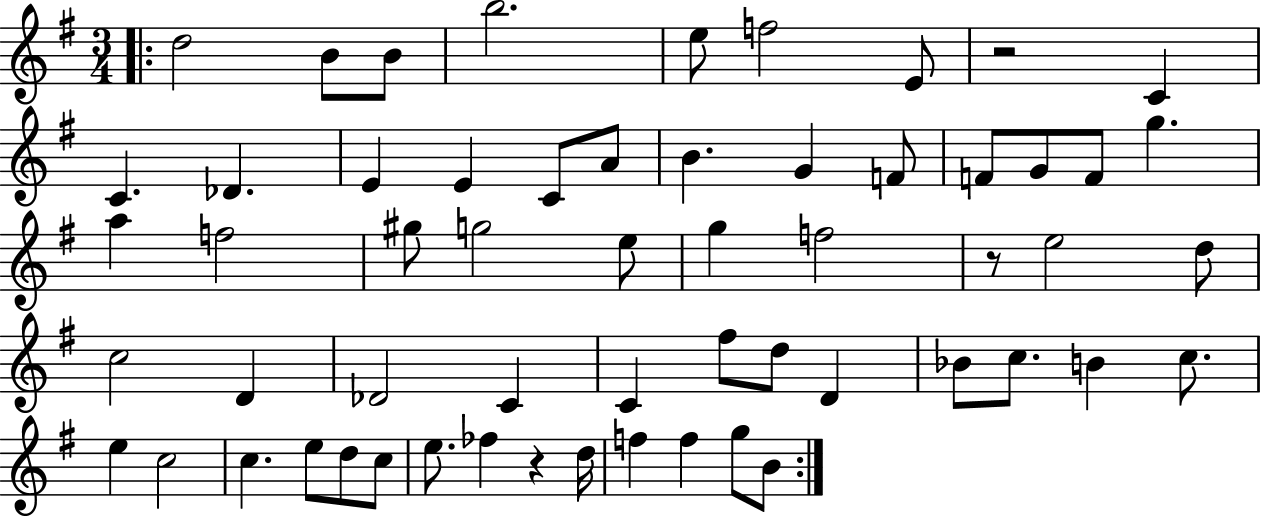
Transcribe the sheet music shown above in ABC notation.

X:1
T:
M:3/4
L:1/8
K:G
|: d4 B B | b6 | e =f4 E | z4 C2 |
C3 _D3 | E2 E2 C A | B3 G2 =F | =F G =F g3 |
a2 =f4 | ^g =g4 e | g2 =f4 | z e4 d |
c4 D2 | _D4 C2 | C2 f d D2 | _B c3/2 =B2 c3/2 |
e2 c4 | c3 e d c | e3/2 _f2 z2 d/2 | =f2 =f2 g B :|